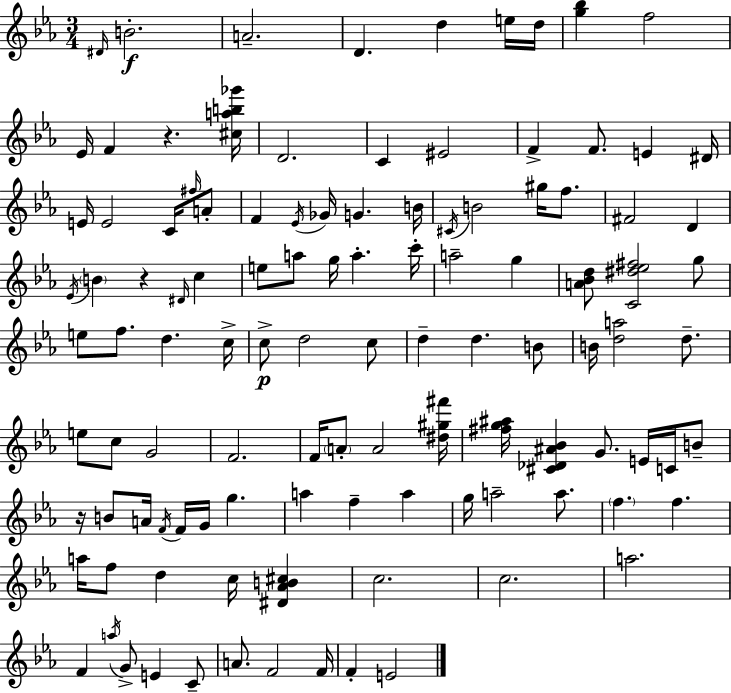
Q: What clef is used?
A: treble